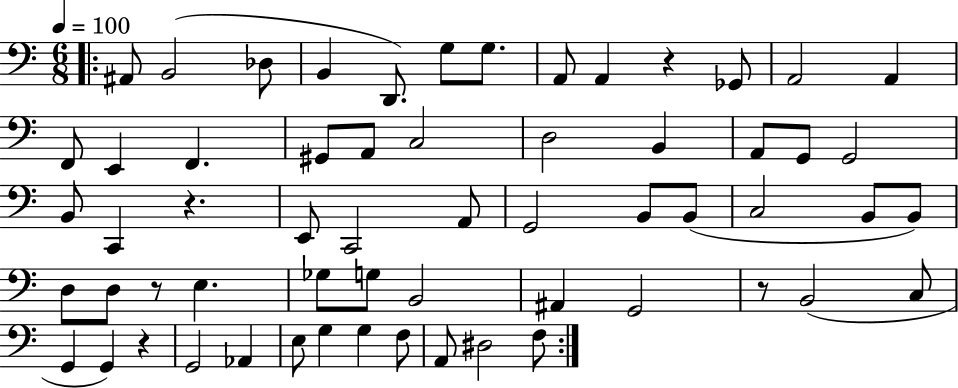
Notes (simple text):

A#2/e B2/h Db3/e B2/q D2/e. G3/e G3/e. A2/e A2/q R/q Gb2/e A2/h A2/q F2/e E2/q F2/q. G#2/e A2/e C3/h D3/h B2/q A2/e G2/e G2/h B2/e C2/q R/q. E2/e C2/h A2/e G2/h B2/e B2/e C3/h B2/e B2/e D3/e D3/e R/e E3/q. Gb3/e G3/e B2/h A#2/q G2/h R/e B2/h C3/e G2/q G2/q R/q G2/h Ab2/q E3/e G3/q G3/q F3/e A2/e D#3/h F3/e